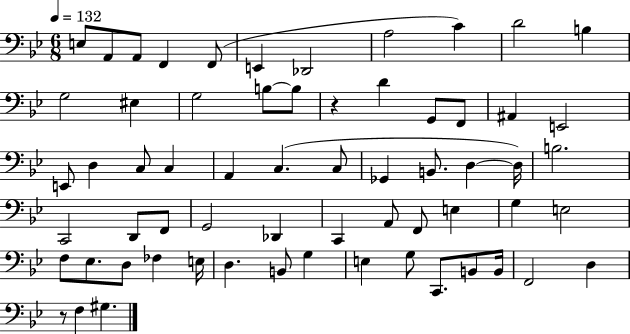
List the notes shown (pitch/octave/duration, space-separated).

E3/e A2/e A2/e F2/q F2/e E2/q Db2/h A3/h C4/q D4/h B3/q G3/h E#3/q G3/h B3/e B3/e R/q D4/q G2/e F2/e A#2/q E2/h E2/e D3/q C3/e C3/q A2/q C3/q. C3/e Gb2/q B2/e. D3/q D3/s B3/h. C2/h D2/e F2/e G2/h Db2/q C2/q A2/e F2/e E3/q G3/q E3/h F3/e Eb3/e. D3/e Fb3/q E3/s D3/q. B2/e G3/q E3/q G3/e C2/e. B2/e B2/s F2/h D3/q R/e F3/q G#3/q.